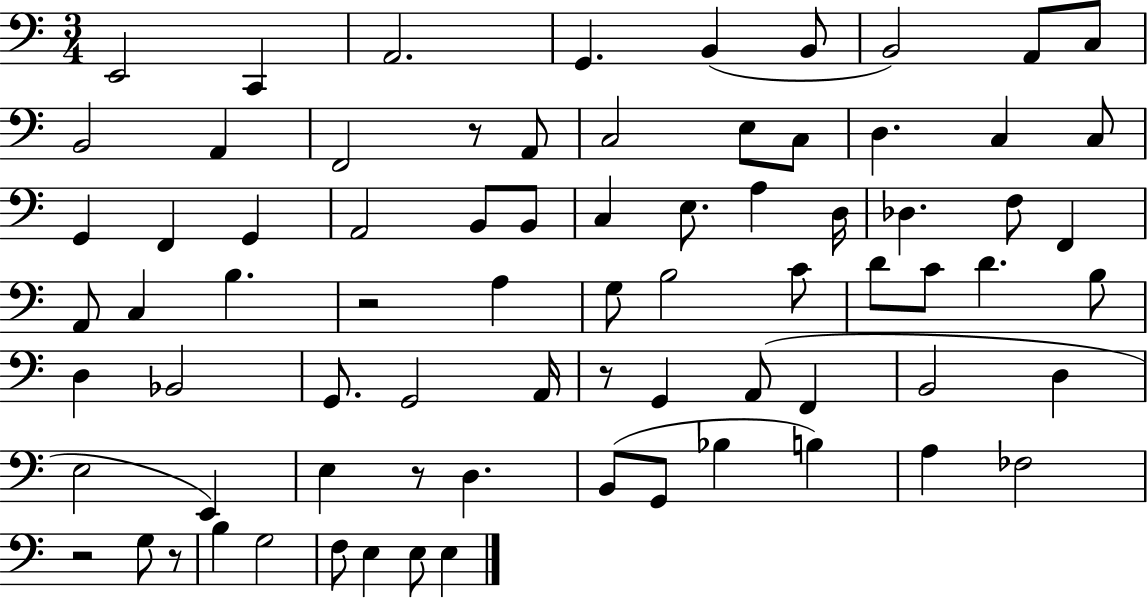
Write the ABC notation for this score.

X:1
T:
M:3/4
L:1/8
K:C clef=bass
E,,4 C,,2 | A,,6 | G,,3 (B,,2 B,, | B,,4) A,, C, |
B,,4 A,,2 | F,,4 z A,, | C,4 E, C, | D,3 C,2 C, |
G,,2 F,,2 G,,2 | A,,4 B,, B,, | C,2 E,3/2 A,2 D,/2 | _D,3 F, F,,2 |
A,, C,2 B,3 | z4 A,2 | G, B,4 C | D C D3 B, |
D,2 _B,,4 | G,,3/2 G,,4 A,,/2 | z G,,2 (A,, F,,2 | B,,4 D,2 |
E,4 E,,2) | E,2 z D,3 | (B,, G,, _B,2 =B,2) | A,2 _F,4 |
z4 G, z | B,2 G,4 | F, E,2 E, E,2 |]